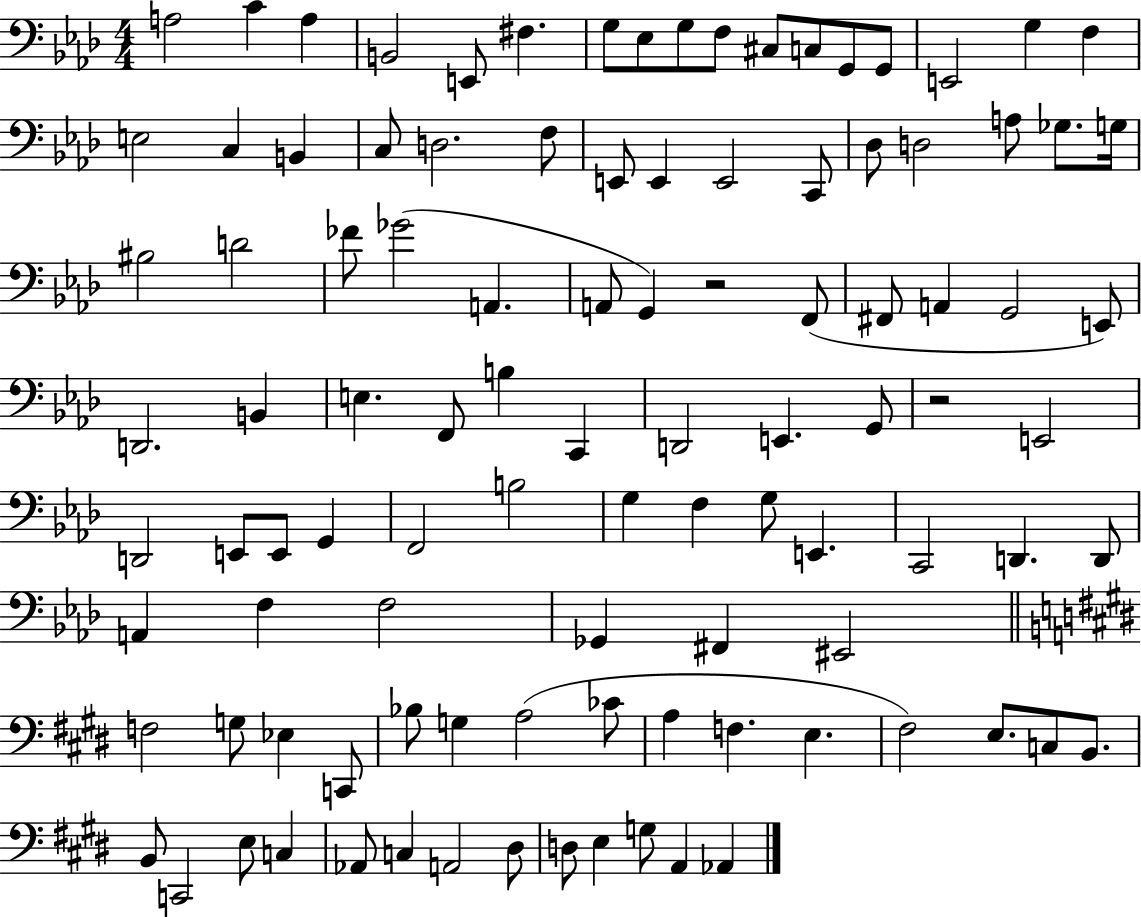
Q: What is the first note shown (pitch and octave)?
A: A3